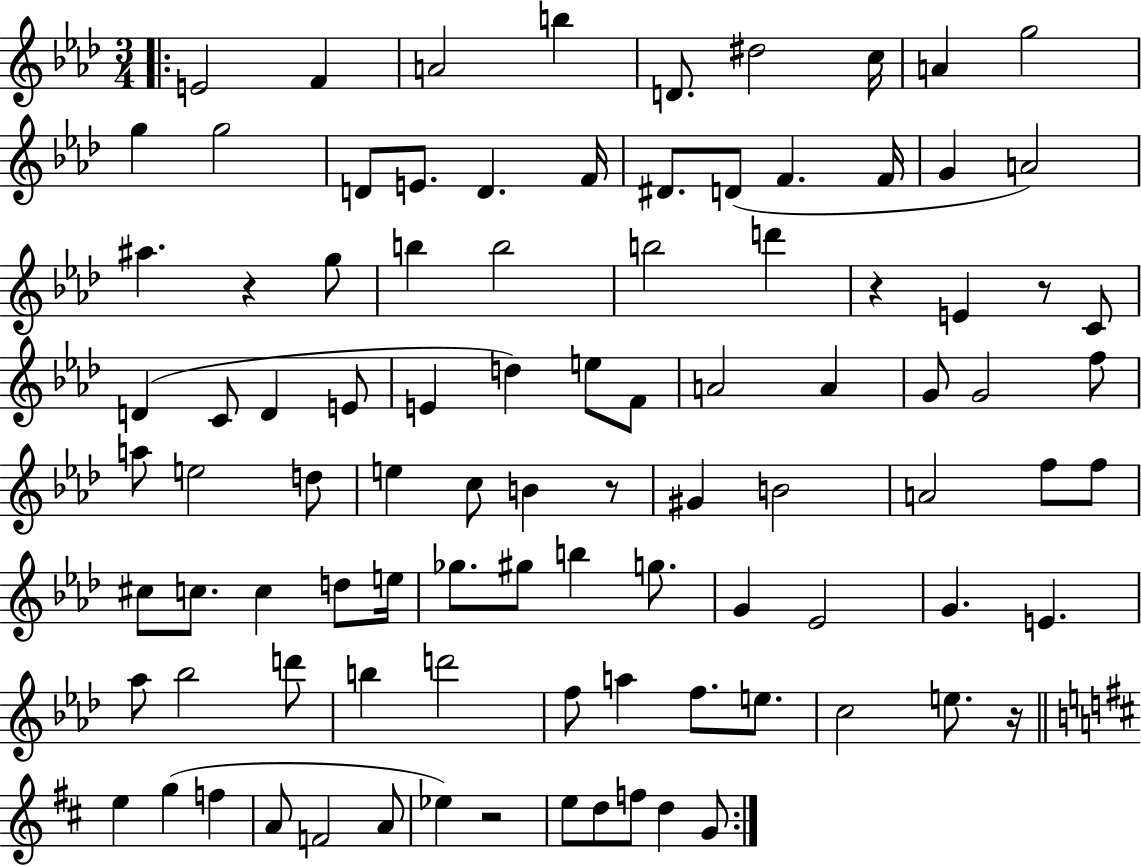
E4/h F4/q A4/h B5/q D4/e. D#5/h C5/s A4/q G5/h G5/q G5/h D4/e E4/e. D4/q. F4/s D#4/e. D4/e F4/q. F4/s G4/q A4/h A#5/q. R/q G5/e B5/q B5/h B5/h D6/q R/q E4/q R/e C4/e D4/q C4/e D4/q E4/e E4/q D5/q E5/e F4/e A4/h A4/q G4/e G4/h F5/e A5/e E5/h D5/e E5/q C5/e B4/q R/e G#4/q B4/h A4/h F5/e F5/e C#5/e C5/e. C5/q D5/e E5/s Gb5/e. G#5/e B5/q G5/e. G4/q Eb4/h G4/q. E4/q. Ab5/e Bb5/h D6/e B5/q D6/h F5/e A5/q F5/e. E5/e. C5/h E5/e. R/s E5/q G5/q F5/q A4/e F4/h A4/e Eb5/q R/h E5/e D5/e F5/e D5/q G4/e